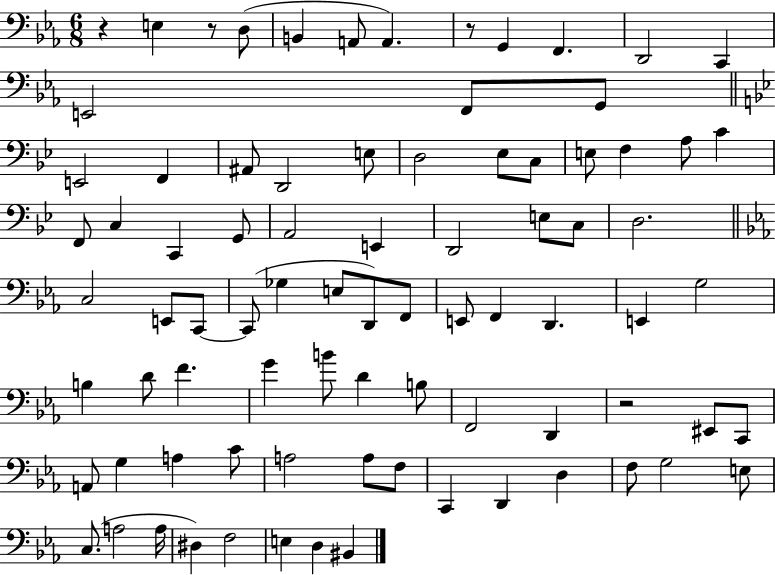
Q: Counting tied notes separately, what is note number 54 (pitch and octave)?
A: B3